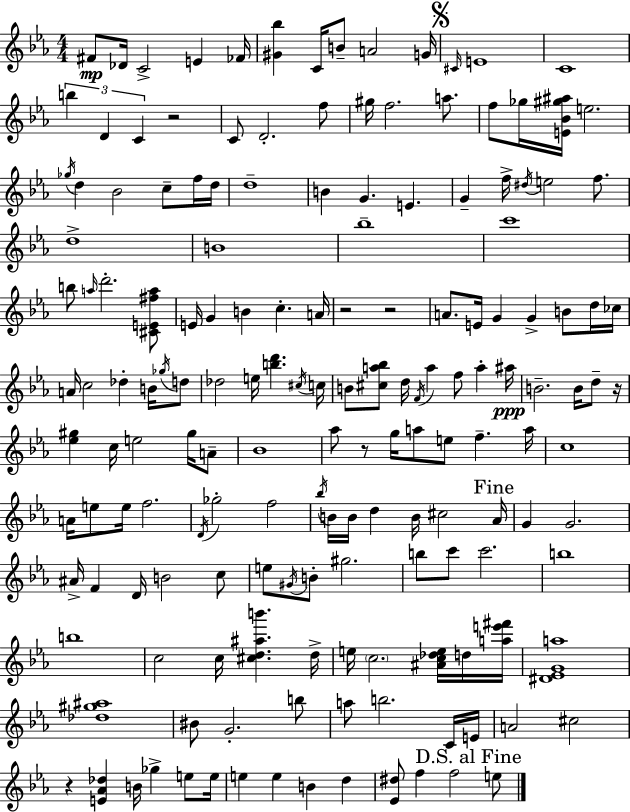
F#4/e Db4/s C4/h E4/q Fb4/s [G#4,Bb5]/q C4/s B4/e A4/h G4/s {C#4/s} E4/w C4/w 3(B5/q D4/q C4/q) R/h C4/e D4/h. F5/e G#5/s F5/h. A5/e. F5/e Gb5/s [E4,Bb4,G#5,A#5]/s E5/h. {Gb5/s} D5/q Bb4/h C5/e F5/s D5/s D5/w B4/q G4/q. E4/q. G4/q F5/s {D#5/s} E5/h F5/e. D5/w B4/w Bb5/w C6/w B5/e {A5/s} D6/h. [C#4,E4,F#5,A5]/e E4/s G4/q B4/q C5/q. A4/s R/h R/h A4/e. E4/s G4/q G4/q B4/e D5/s Cb5/s A4/s C5/h Db5/q B4/s {Gb5/s} D5/e Db5/h E5/s [B5,D6]/q. {C#5/s} C5/s B4/e [C#5,A5,Bb5]/e D5/s {F4/s} A5/q F5/e A5/q A#5/s B4/h. B4/s D5/e R/s [Eb5,G#5]/q C5/s E5/h G#5/s A4/e Bb4/w Ab5/e R/e G5/s A5/e E5/e F5/q. A5/s C5/w A4/s E5/e E5/s F5/h. {D4/s} Gb5/h F5/h {Bb5/s} B4/s B4/s D5/q B4/s C#5/h Ab4/s G4/q G4/h. A#4/s F4/q D4/s B4/h C5/e E5/e {G#4/s} B4/e G#5/h. B5/e C6/e C6/h. B5/w B5/w C5/h C5/s [C#5,D5,A#5,B6]/q. D5/s E5/s C5/h. [A#4,C5,Db5,E5]/s D5/s [A5,E6,F#6]/s [D#4,Eb4,G4,A5]/w [Db5,G#5,A#5]/w B#4/e G4/h. B5/e A5/e B5/h. C4/s E4/s A4/h C#5/h R/q [E4,Ab4,Db5]/q B4/s Gb5/q E5/e E5/s E5/q E5/q B4/q D5/q [Eb4,D#5]/e F5/q F5/h E5/e